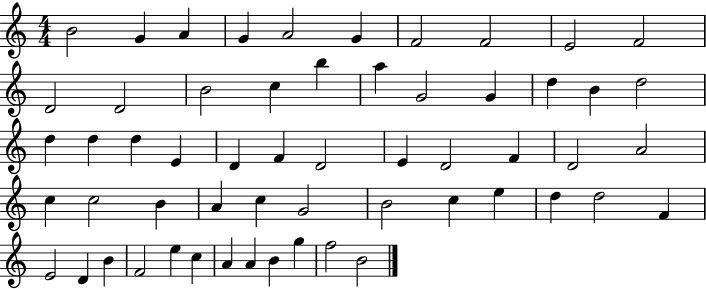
B4/h G4/q A4/q G4/q A4/h G4/q F4/h F4/h E4/h F4/h D4/h D4/h B4/h C5/q B5/q A5/q G4/h G4/q D5/q B4/q D5/h D5/q D5/q D5/q E4/q D4/q F4/q D4/h E4/q D4/h F4/q D4/h A4/h C5/q C5/h B4/q A4/q C5/q G4/h B4/h C5/q E5/q D5/q D5/h F4/q E4/h D4/q B4/q F4/h E5/q C5/q A4/q A4/q B4/q G5/q F5/h B4/h